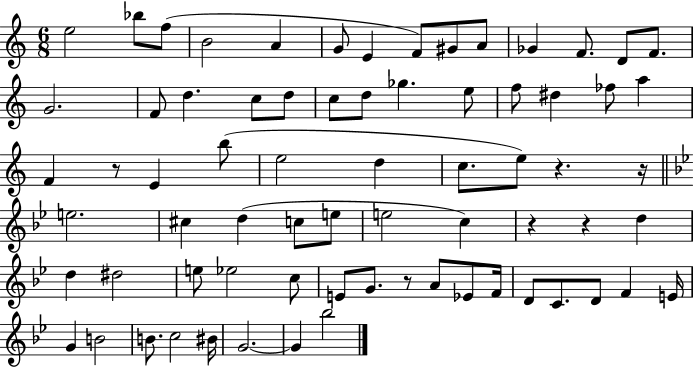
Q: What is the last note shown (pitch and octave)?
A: Bb5